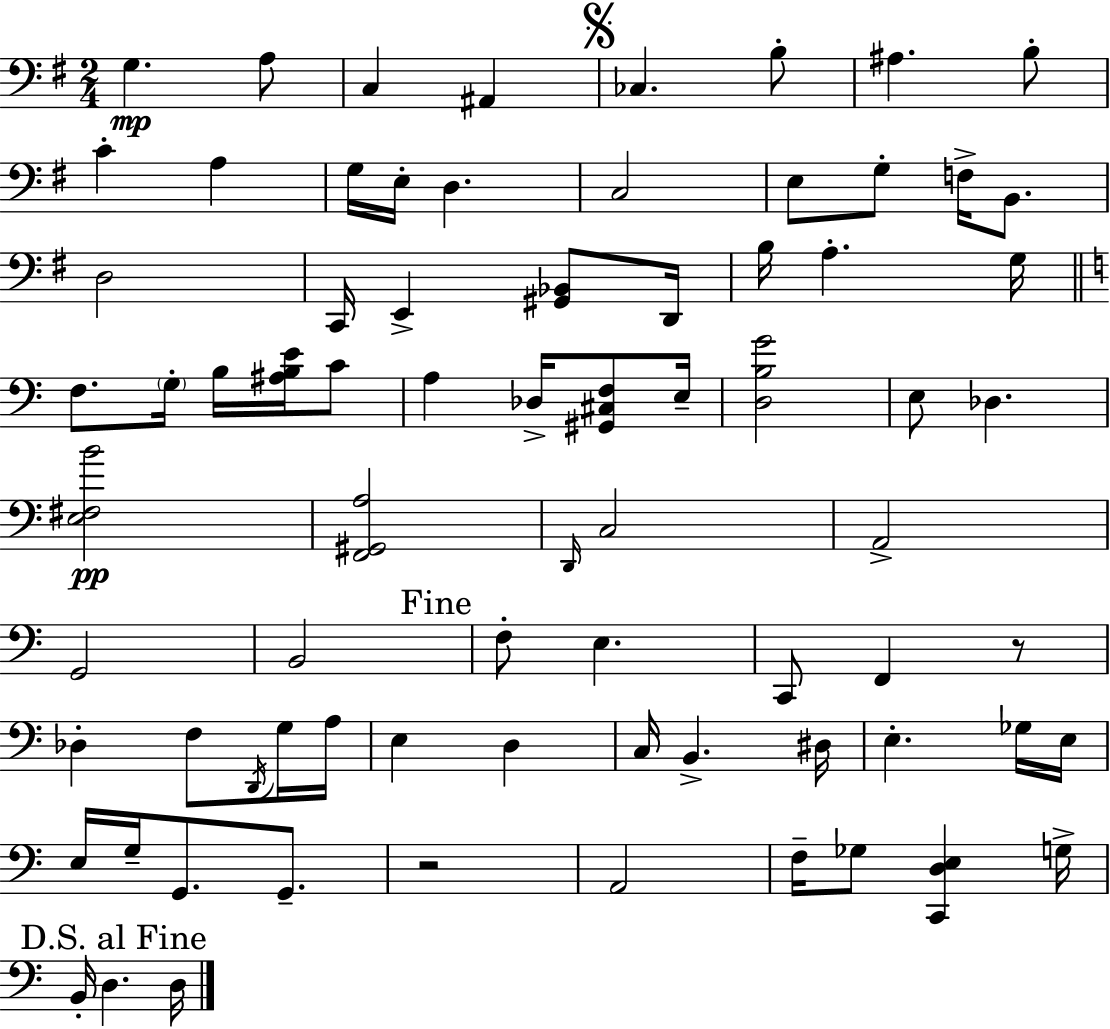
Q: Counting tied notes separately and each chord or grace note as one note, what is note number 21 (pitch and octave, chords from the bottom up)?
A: E2